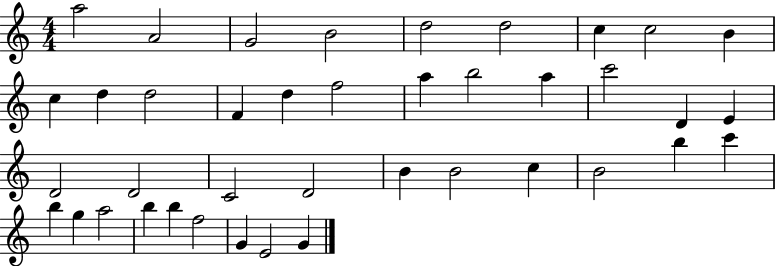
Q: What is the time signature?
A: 4/4